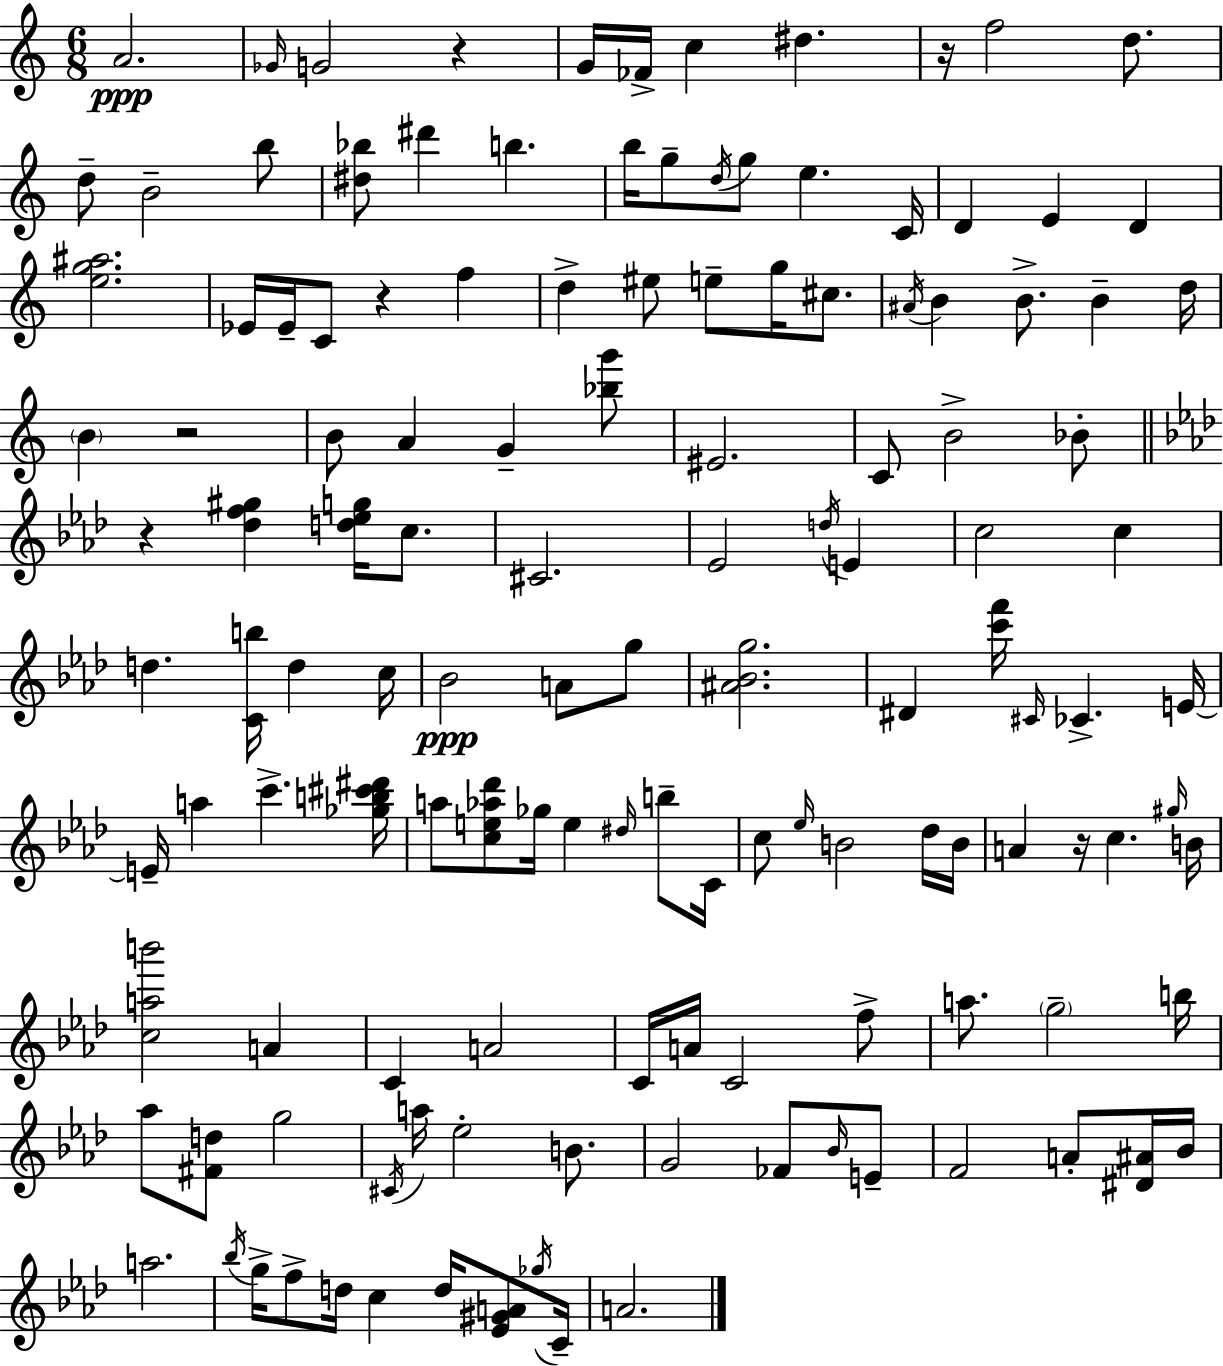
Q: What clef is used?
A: treble